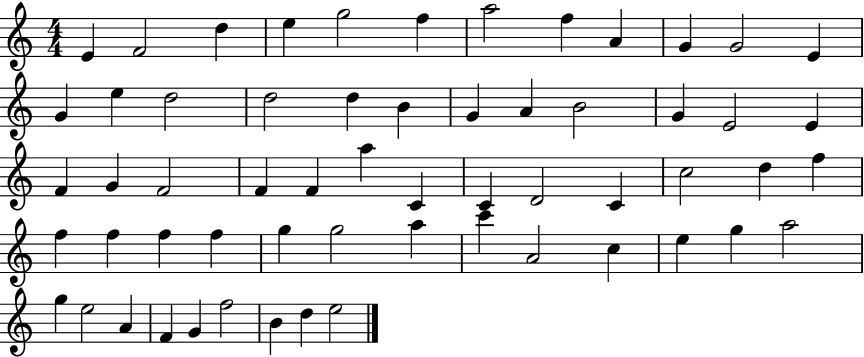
X:1
T:
M:4/4
L:1/8
K:C
E2 F4 d2 | e2 g4 f2 | a4 f2 A2 | G2 G4 E2 |
G2 e2 d4 | d4 d2 B2 | G2 A2 B4 | G2 E4 E2 |
F2 G2 F4 | F2 F2 a2 C2 | C2 D4 C2 | c4 d2 f2 |
f2 f2 f2 f2 | g2 g4 a2 | c'2 A4 c2 | e2 g2 a4 |
g2 e4 A2 | F2 G2 f4 | B2 d2 e4 |]